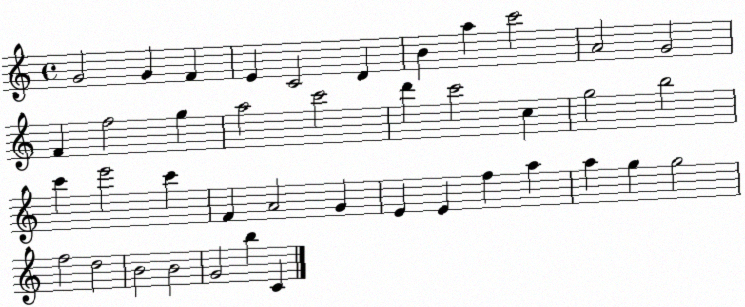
X:1
T:
M:C
L:1/8
K:C
G4 G2 F2 | E2 C4 D2 | B2 a2 c'4 | A4 G4 |
F2 f4 g2 | a4 c'4 | d'2 c'4 c2 | g4 b4 |
c'2 e'4 c'2 | F2 A4 G2 | E2 E2 f2 a2 | a2 g2 g4 |
f4 d4 | B4 B4 | G4 b2 C2 |]